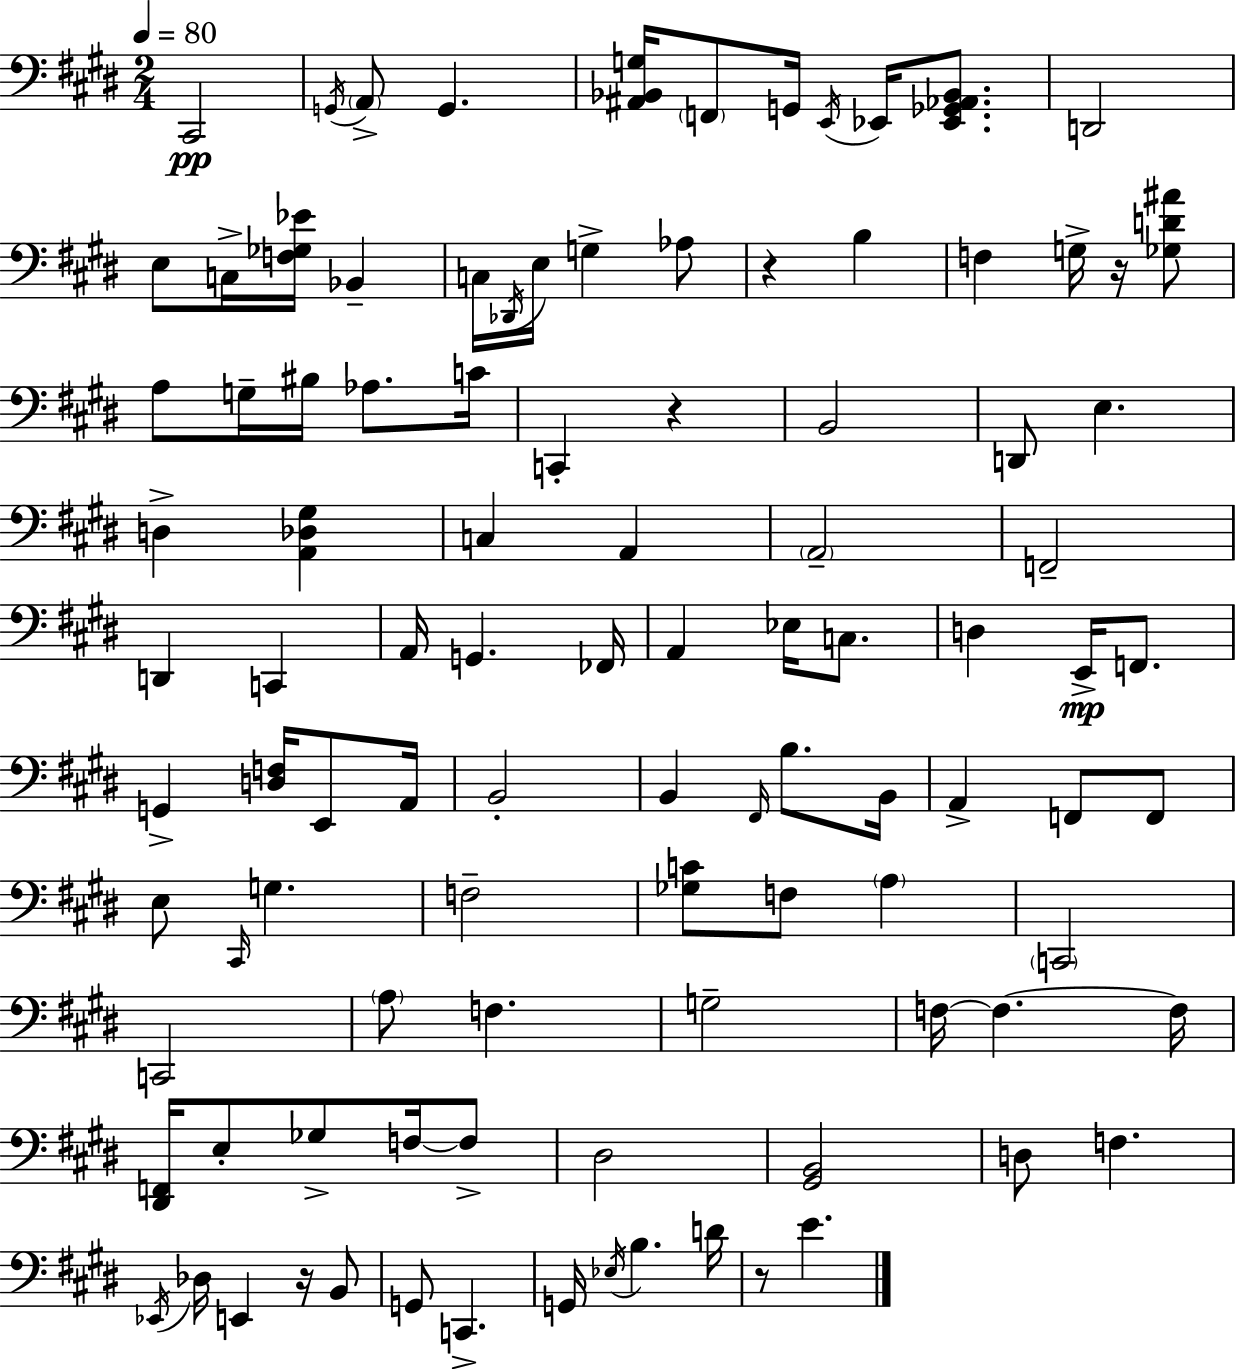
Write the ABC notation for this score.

X:1
T:
M:2/4
L:1/8
Q:1/4=80
K:E clef=bass
!pp!C,,4 | {/=G,,/2} !accent!A,, =G,,3 | [^A,,_B,,=G,]/2 =F,, =G,,/2 {/E,,/2} _E,,/2 [_E,,_G,,_A,,_B,,]3/2 | =D,,4 |
E, !accent!=C,/2 [=F,_G,_E]/2 !tenuto!_B,,2 | =C,/2 {/_D,,/2} E,/2 !accent!=G,2 _A, | z2 B,2 | =F,2 !accent!=G,/2 z/2 [_G,=D^A] |
A, !tenuto!=G,/2 ^B,/2 _A,3/2 =C/2 | .=C,,2 z2 | B,,4 | =D,, E,3 |
!accent!=D,2 [A,,_D,G,]2 | =C,2 A,,2 | !tenuto!A,,4 | !tenuto!=F,,4 |
=D,,2 =C,,2 | A,,/2 =G,,3 _F,,/2 | A,,2 _E,/2 =C,3/2 | =D,2 !mp!!accent!E,,/2 =F,,3/2 |
!accent!=G,,2 [=D,=F,]/2 E,, A,,/2 | .B,,4 | B,,2 {F,,/2} B,3/2 B,,/2 | !accent!A,,2 =F,, =F,, |
E, {C,,/2} =G,3 | !tenuto!=F,4 | [_G,=C] =F, A,2 | =C,,4 |
=C,,4 | A, =F,3 | !tenuto!=G,4 | =F,/2- =F,3- =F,/2 |
[D,,=F,,]/2 .E, !accent!_G, =F,/2- !accent!=F, | D,4 | [G,,B,,]4 | =D, =F,3 |
{/_E,,/2} _D,/2 =E,,2 z/2 B,, | =G,, !accent!=C,,3 | =G,,/2 {/_E,/2} B,3 =D/2 | z E3 |]